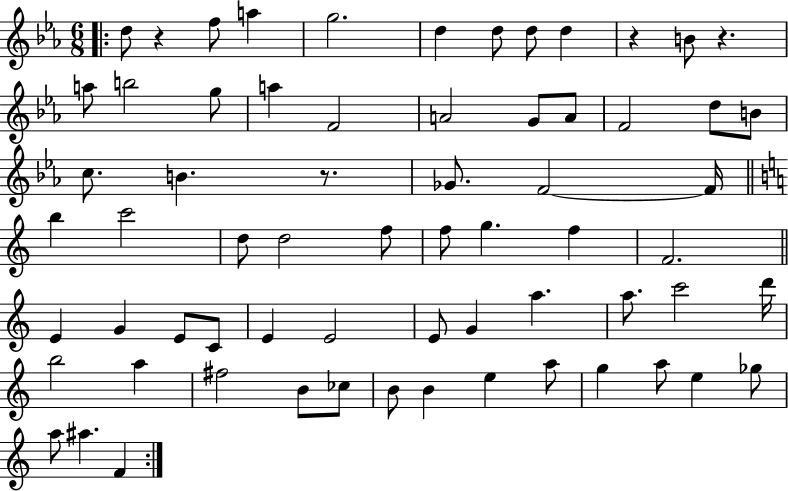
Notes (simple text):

D5/e R/q F5/e A5/q G5/h. D5/q D5/e D5/e D5/q R/q B4/e R/q. A5/e B5/h G5/e A5/q F4/h A4/h G4/e A4/e F4/h D5/e B4/e C5/e. B4/q. R/e. Gb4/e. F4/h F4/s B5/q C6/h D5/e D5/h F5/e F5/e G5/q. F5/q F4/h. E4/q G4/q E4/e C4/e E4/q E4/h E4/e G4/q A5/q. A5/e. C6/h D6/s B5/h A5/q F#5/h B4/e Cb5/e B4/e B4/q E5/q A5/e G5/q A5/e E5/q Gb5/e A5/e A#5/q. F4/q